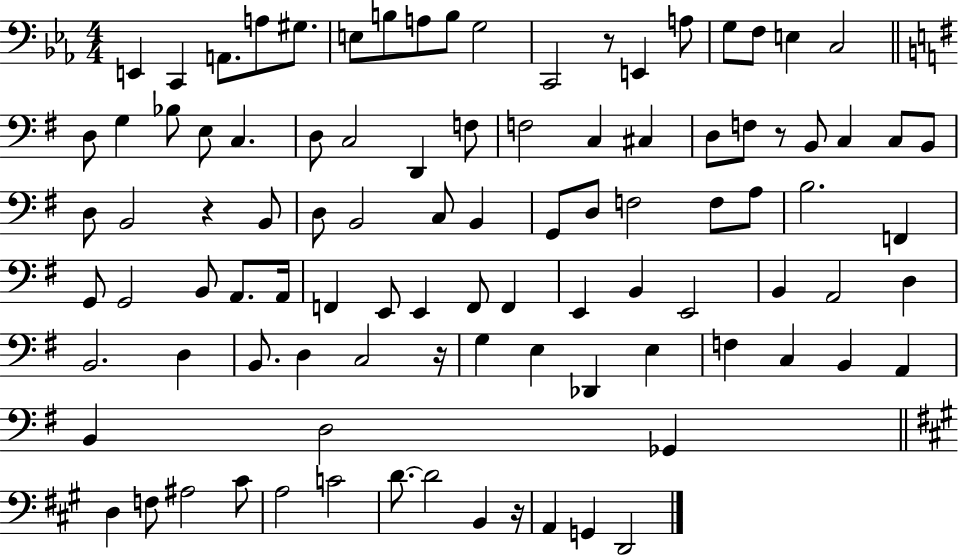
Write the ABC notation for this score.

X:1
T:
M:4/4
L:1/8
K:Eb clef=bass
=E,,2 C,,2 =A,,3/2 =A, ^G,3/2 | =E, =B, =A, =B, G,4 | C,,4 z =E,,2 =A, | G, F, =E,2 C,4 ||
K:Em clef=bass
D, G,2 _B, E, C,3 | D, C,4 D,,2 =F, | =F,4 C,2 ^C,2 | D, =F, z B,, C,2 C, B,, |
D, B,,4 z2 B,, | D, B,,4 C, B,,2 | G,, D, =F,4 =F, A, | B,6 =F,,2 |
G,, G,,4 B,, A,,3/2 A,,/2 | =F,,2 E,, E,,2 =F,, =F,,2 | E,,2 B,,2 E,,4 | B,,2 A,,4 D,2 |
B,,6 D,2 | B,,3/2 D,2 C,4 z/2 | G,2 E,2 _D,,2 E,2 | =F,2 C,2 B,,2 A,,2 |
B,,2 D,4 _G,,2 ||
K:A clef=bass
D,2 =F, ^A,4 C | A,4 =C4 | D3/2- D4 B,,2 z/2 | A,,2 =G,,2 D,,4 |]